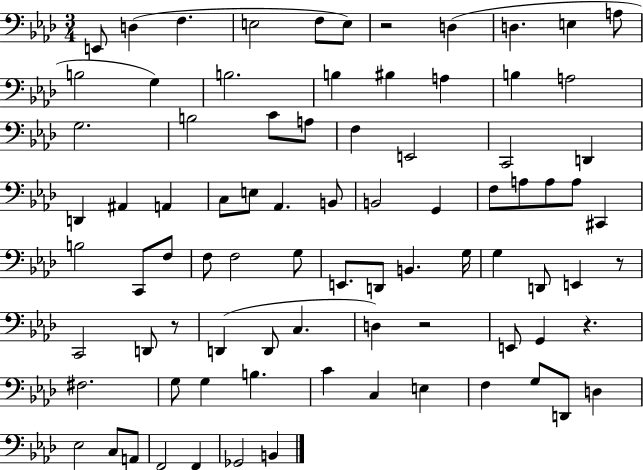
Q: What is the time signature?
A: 3/4